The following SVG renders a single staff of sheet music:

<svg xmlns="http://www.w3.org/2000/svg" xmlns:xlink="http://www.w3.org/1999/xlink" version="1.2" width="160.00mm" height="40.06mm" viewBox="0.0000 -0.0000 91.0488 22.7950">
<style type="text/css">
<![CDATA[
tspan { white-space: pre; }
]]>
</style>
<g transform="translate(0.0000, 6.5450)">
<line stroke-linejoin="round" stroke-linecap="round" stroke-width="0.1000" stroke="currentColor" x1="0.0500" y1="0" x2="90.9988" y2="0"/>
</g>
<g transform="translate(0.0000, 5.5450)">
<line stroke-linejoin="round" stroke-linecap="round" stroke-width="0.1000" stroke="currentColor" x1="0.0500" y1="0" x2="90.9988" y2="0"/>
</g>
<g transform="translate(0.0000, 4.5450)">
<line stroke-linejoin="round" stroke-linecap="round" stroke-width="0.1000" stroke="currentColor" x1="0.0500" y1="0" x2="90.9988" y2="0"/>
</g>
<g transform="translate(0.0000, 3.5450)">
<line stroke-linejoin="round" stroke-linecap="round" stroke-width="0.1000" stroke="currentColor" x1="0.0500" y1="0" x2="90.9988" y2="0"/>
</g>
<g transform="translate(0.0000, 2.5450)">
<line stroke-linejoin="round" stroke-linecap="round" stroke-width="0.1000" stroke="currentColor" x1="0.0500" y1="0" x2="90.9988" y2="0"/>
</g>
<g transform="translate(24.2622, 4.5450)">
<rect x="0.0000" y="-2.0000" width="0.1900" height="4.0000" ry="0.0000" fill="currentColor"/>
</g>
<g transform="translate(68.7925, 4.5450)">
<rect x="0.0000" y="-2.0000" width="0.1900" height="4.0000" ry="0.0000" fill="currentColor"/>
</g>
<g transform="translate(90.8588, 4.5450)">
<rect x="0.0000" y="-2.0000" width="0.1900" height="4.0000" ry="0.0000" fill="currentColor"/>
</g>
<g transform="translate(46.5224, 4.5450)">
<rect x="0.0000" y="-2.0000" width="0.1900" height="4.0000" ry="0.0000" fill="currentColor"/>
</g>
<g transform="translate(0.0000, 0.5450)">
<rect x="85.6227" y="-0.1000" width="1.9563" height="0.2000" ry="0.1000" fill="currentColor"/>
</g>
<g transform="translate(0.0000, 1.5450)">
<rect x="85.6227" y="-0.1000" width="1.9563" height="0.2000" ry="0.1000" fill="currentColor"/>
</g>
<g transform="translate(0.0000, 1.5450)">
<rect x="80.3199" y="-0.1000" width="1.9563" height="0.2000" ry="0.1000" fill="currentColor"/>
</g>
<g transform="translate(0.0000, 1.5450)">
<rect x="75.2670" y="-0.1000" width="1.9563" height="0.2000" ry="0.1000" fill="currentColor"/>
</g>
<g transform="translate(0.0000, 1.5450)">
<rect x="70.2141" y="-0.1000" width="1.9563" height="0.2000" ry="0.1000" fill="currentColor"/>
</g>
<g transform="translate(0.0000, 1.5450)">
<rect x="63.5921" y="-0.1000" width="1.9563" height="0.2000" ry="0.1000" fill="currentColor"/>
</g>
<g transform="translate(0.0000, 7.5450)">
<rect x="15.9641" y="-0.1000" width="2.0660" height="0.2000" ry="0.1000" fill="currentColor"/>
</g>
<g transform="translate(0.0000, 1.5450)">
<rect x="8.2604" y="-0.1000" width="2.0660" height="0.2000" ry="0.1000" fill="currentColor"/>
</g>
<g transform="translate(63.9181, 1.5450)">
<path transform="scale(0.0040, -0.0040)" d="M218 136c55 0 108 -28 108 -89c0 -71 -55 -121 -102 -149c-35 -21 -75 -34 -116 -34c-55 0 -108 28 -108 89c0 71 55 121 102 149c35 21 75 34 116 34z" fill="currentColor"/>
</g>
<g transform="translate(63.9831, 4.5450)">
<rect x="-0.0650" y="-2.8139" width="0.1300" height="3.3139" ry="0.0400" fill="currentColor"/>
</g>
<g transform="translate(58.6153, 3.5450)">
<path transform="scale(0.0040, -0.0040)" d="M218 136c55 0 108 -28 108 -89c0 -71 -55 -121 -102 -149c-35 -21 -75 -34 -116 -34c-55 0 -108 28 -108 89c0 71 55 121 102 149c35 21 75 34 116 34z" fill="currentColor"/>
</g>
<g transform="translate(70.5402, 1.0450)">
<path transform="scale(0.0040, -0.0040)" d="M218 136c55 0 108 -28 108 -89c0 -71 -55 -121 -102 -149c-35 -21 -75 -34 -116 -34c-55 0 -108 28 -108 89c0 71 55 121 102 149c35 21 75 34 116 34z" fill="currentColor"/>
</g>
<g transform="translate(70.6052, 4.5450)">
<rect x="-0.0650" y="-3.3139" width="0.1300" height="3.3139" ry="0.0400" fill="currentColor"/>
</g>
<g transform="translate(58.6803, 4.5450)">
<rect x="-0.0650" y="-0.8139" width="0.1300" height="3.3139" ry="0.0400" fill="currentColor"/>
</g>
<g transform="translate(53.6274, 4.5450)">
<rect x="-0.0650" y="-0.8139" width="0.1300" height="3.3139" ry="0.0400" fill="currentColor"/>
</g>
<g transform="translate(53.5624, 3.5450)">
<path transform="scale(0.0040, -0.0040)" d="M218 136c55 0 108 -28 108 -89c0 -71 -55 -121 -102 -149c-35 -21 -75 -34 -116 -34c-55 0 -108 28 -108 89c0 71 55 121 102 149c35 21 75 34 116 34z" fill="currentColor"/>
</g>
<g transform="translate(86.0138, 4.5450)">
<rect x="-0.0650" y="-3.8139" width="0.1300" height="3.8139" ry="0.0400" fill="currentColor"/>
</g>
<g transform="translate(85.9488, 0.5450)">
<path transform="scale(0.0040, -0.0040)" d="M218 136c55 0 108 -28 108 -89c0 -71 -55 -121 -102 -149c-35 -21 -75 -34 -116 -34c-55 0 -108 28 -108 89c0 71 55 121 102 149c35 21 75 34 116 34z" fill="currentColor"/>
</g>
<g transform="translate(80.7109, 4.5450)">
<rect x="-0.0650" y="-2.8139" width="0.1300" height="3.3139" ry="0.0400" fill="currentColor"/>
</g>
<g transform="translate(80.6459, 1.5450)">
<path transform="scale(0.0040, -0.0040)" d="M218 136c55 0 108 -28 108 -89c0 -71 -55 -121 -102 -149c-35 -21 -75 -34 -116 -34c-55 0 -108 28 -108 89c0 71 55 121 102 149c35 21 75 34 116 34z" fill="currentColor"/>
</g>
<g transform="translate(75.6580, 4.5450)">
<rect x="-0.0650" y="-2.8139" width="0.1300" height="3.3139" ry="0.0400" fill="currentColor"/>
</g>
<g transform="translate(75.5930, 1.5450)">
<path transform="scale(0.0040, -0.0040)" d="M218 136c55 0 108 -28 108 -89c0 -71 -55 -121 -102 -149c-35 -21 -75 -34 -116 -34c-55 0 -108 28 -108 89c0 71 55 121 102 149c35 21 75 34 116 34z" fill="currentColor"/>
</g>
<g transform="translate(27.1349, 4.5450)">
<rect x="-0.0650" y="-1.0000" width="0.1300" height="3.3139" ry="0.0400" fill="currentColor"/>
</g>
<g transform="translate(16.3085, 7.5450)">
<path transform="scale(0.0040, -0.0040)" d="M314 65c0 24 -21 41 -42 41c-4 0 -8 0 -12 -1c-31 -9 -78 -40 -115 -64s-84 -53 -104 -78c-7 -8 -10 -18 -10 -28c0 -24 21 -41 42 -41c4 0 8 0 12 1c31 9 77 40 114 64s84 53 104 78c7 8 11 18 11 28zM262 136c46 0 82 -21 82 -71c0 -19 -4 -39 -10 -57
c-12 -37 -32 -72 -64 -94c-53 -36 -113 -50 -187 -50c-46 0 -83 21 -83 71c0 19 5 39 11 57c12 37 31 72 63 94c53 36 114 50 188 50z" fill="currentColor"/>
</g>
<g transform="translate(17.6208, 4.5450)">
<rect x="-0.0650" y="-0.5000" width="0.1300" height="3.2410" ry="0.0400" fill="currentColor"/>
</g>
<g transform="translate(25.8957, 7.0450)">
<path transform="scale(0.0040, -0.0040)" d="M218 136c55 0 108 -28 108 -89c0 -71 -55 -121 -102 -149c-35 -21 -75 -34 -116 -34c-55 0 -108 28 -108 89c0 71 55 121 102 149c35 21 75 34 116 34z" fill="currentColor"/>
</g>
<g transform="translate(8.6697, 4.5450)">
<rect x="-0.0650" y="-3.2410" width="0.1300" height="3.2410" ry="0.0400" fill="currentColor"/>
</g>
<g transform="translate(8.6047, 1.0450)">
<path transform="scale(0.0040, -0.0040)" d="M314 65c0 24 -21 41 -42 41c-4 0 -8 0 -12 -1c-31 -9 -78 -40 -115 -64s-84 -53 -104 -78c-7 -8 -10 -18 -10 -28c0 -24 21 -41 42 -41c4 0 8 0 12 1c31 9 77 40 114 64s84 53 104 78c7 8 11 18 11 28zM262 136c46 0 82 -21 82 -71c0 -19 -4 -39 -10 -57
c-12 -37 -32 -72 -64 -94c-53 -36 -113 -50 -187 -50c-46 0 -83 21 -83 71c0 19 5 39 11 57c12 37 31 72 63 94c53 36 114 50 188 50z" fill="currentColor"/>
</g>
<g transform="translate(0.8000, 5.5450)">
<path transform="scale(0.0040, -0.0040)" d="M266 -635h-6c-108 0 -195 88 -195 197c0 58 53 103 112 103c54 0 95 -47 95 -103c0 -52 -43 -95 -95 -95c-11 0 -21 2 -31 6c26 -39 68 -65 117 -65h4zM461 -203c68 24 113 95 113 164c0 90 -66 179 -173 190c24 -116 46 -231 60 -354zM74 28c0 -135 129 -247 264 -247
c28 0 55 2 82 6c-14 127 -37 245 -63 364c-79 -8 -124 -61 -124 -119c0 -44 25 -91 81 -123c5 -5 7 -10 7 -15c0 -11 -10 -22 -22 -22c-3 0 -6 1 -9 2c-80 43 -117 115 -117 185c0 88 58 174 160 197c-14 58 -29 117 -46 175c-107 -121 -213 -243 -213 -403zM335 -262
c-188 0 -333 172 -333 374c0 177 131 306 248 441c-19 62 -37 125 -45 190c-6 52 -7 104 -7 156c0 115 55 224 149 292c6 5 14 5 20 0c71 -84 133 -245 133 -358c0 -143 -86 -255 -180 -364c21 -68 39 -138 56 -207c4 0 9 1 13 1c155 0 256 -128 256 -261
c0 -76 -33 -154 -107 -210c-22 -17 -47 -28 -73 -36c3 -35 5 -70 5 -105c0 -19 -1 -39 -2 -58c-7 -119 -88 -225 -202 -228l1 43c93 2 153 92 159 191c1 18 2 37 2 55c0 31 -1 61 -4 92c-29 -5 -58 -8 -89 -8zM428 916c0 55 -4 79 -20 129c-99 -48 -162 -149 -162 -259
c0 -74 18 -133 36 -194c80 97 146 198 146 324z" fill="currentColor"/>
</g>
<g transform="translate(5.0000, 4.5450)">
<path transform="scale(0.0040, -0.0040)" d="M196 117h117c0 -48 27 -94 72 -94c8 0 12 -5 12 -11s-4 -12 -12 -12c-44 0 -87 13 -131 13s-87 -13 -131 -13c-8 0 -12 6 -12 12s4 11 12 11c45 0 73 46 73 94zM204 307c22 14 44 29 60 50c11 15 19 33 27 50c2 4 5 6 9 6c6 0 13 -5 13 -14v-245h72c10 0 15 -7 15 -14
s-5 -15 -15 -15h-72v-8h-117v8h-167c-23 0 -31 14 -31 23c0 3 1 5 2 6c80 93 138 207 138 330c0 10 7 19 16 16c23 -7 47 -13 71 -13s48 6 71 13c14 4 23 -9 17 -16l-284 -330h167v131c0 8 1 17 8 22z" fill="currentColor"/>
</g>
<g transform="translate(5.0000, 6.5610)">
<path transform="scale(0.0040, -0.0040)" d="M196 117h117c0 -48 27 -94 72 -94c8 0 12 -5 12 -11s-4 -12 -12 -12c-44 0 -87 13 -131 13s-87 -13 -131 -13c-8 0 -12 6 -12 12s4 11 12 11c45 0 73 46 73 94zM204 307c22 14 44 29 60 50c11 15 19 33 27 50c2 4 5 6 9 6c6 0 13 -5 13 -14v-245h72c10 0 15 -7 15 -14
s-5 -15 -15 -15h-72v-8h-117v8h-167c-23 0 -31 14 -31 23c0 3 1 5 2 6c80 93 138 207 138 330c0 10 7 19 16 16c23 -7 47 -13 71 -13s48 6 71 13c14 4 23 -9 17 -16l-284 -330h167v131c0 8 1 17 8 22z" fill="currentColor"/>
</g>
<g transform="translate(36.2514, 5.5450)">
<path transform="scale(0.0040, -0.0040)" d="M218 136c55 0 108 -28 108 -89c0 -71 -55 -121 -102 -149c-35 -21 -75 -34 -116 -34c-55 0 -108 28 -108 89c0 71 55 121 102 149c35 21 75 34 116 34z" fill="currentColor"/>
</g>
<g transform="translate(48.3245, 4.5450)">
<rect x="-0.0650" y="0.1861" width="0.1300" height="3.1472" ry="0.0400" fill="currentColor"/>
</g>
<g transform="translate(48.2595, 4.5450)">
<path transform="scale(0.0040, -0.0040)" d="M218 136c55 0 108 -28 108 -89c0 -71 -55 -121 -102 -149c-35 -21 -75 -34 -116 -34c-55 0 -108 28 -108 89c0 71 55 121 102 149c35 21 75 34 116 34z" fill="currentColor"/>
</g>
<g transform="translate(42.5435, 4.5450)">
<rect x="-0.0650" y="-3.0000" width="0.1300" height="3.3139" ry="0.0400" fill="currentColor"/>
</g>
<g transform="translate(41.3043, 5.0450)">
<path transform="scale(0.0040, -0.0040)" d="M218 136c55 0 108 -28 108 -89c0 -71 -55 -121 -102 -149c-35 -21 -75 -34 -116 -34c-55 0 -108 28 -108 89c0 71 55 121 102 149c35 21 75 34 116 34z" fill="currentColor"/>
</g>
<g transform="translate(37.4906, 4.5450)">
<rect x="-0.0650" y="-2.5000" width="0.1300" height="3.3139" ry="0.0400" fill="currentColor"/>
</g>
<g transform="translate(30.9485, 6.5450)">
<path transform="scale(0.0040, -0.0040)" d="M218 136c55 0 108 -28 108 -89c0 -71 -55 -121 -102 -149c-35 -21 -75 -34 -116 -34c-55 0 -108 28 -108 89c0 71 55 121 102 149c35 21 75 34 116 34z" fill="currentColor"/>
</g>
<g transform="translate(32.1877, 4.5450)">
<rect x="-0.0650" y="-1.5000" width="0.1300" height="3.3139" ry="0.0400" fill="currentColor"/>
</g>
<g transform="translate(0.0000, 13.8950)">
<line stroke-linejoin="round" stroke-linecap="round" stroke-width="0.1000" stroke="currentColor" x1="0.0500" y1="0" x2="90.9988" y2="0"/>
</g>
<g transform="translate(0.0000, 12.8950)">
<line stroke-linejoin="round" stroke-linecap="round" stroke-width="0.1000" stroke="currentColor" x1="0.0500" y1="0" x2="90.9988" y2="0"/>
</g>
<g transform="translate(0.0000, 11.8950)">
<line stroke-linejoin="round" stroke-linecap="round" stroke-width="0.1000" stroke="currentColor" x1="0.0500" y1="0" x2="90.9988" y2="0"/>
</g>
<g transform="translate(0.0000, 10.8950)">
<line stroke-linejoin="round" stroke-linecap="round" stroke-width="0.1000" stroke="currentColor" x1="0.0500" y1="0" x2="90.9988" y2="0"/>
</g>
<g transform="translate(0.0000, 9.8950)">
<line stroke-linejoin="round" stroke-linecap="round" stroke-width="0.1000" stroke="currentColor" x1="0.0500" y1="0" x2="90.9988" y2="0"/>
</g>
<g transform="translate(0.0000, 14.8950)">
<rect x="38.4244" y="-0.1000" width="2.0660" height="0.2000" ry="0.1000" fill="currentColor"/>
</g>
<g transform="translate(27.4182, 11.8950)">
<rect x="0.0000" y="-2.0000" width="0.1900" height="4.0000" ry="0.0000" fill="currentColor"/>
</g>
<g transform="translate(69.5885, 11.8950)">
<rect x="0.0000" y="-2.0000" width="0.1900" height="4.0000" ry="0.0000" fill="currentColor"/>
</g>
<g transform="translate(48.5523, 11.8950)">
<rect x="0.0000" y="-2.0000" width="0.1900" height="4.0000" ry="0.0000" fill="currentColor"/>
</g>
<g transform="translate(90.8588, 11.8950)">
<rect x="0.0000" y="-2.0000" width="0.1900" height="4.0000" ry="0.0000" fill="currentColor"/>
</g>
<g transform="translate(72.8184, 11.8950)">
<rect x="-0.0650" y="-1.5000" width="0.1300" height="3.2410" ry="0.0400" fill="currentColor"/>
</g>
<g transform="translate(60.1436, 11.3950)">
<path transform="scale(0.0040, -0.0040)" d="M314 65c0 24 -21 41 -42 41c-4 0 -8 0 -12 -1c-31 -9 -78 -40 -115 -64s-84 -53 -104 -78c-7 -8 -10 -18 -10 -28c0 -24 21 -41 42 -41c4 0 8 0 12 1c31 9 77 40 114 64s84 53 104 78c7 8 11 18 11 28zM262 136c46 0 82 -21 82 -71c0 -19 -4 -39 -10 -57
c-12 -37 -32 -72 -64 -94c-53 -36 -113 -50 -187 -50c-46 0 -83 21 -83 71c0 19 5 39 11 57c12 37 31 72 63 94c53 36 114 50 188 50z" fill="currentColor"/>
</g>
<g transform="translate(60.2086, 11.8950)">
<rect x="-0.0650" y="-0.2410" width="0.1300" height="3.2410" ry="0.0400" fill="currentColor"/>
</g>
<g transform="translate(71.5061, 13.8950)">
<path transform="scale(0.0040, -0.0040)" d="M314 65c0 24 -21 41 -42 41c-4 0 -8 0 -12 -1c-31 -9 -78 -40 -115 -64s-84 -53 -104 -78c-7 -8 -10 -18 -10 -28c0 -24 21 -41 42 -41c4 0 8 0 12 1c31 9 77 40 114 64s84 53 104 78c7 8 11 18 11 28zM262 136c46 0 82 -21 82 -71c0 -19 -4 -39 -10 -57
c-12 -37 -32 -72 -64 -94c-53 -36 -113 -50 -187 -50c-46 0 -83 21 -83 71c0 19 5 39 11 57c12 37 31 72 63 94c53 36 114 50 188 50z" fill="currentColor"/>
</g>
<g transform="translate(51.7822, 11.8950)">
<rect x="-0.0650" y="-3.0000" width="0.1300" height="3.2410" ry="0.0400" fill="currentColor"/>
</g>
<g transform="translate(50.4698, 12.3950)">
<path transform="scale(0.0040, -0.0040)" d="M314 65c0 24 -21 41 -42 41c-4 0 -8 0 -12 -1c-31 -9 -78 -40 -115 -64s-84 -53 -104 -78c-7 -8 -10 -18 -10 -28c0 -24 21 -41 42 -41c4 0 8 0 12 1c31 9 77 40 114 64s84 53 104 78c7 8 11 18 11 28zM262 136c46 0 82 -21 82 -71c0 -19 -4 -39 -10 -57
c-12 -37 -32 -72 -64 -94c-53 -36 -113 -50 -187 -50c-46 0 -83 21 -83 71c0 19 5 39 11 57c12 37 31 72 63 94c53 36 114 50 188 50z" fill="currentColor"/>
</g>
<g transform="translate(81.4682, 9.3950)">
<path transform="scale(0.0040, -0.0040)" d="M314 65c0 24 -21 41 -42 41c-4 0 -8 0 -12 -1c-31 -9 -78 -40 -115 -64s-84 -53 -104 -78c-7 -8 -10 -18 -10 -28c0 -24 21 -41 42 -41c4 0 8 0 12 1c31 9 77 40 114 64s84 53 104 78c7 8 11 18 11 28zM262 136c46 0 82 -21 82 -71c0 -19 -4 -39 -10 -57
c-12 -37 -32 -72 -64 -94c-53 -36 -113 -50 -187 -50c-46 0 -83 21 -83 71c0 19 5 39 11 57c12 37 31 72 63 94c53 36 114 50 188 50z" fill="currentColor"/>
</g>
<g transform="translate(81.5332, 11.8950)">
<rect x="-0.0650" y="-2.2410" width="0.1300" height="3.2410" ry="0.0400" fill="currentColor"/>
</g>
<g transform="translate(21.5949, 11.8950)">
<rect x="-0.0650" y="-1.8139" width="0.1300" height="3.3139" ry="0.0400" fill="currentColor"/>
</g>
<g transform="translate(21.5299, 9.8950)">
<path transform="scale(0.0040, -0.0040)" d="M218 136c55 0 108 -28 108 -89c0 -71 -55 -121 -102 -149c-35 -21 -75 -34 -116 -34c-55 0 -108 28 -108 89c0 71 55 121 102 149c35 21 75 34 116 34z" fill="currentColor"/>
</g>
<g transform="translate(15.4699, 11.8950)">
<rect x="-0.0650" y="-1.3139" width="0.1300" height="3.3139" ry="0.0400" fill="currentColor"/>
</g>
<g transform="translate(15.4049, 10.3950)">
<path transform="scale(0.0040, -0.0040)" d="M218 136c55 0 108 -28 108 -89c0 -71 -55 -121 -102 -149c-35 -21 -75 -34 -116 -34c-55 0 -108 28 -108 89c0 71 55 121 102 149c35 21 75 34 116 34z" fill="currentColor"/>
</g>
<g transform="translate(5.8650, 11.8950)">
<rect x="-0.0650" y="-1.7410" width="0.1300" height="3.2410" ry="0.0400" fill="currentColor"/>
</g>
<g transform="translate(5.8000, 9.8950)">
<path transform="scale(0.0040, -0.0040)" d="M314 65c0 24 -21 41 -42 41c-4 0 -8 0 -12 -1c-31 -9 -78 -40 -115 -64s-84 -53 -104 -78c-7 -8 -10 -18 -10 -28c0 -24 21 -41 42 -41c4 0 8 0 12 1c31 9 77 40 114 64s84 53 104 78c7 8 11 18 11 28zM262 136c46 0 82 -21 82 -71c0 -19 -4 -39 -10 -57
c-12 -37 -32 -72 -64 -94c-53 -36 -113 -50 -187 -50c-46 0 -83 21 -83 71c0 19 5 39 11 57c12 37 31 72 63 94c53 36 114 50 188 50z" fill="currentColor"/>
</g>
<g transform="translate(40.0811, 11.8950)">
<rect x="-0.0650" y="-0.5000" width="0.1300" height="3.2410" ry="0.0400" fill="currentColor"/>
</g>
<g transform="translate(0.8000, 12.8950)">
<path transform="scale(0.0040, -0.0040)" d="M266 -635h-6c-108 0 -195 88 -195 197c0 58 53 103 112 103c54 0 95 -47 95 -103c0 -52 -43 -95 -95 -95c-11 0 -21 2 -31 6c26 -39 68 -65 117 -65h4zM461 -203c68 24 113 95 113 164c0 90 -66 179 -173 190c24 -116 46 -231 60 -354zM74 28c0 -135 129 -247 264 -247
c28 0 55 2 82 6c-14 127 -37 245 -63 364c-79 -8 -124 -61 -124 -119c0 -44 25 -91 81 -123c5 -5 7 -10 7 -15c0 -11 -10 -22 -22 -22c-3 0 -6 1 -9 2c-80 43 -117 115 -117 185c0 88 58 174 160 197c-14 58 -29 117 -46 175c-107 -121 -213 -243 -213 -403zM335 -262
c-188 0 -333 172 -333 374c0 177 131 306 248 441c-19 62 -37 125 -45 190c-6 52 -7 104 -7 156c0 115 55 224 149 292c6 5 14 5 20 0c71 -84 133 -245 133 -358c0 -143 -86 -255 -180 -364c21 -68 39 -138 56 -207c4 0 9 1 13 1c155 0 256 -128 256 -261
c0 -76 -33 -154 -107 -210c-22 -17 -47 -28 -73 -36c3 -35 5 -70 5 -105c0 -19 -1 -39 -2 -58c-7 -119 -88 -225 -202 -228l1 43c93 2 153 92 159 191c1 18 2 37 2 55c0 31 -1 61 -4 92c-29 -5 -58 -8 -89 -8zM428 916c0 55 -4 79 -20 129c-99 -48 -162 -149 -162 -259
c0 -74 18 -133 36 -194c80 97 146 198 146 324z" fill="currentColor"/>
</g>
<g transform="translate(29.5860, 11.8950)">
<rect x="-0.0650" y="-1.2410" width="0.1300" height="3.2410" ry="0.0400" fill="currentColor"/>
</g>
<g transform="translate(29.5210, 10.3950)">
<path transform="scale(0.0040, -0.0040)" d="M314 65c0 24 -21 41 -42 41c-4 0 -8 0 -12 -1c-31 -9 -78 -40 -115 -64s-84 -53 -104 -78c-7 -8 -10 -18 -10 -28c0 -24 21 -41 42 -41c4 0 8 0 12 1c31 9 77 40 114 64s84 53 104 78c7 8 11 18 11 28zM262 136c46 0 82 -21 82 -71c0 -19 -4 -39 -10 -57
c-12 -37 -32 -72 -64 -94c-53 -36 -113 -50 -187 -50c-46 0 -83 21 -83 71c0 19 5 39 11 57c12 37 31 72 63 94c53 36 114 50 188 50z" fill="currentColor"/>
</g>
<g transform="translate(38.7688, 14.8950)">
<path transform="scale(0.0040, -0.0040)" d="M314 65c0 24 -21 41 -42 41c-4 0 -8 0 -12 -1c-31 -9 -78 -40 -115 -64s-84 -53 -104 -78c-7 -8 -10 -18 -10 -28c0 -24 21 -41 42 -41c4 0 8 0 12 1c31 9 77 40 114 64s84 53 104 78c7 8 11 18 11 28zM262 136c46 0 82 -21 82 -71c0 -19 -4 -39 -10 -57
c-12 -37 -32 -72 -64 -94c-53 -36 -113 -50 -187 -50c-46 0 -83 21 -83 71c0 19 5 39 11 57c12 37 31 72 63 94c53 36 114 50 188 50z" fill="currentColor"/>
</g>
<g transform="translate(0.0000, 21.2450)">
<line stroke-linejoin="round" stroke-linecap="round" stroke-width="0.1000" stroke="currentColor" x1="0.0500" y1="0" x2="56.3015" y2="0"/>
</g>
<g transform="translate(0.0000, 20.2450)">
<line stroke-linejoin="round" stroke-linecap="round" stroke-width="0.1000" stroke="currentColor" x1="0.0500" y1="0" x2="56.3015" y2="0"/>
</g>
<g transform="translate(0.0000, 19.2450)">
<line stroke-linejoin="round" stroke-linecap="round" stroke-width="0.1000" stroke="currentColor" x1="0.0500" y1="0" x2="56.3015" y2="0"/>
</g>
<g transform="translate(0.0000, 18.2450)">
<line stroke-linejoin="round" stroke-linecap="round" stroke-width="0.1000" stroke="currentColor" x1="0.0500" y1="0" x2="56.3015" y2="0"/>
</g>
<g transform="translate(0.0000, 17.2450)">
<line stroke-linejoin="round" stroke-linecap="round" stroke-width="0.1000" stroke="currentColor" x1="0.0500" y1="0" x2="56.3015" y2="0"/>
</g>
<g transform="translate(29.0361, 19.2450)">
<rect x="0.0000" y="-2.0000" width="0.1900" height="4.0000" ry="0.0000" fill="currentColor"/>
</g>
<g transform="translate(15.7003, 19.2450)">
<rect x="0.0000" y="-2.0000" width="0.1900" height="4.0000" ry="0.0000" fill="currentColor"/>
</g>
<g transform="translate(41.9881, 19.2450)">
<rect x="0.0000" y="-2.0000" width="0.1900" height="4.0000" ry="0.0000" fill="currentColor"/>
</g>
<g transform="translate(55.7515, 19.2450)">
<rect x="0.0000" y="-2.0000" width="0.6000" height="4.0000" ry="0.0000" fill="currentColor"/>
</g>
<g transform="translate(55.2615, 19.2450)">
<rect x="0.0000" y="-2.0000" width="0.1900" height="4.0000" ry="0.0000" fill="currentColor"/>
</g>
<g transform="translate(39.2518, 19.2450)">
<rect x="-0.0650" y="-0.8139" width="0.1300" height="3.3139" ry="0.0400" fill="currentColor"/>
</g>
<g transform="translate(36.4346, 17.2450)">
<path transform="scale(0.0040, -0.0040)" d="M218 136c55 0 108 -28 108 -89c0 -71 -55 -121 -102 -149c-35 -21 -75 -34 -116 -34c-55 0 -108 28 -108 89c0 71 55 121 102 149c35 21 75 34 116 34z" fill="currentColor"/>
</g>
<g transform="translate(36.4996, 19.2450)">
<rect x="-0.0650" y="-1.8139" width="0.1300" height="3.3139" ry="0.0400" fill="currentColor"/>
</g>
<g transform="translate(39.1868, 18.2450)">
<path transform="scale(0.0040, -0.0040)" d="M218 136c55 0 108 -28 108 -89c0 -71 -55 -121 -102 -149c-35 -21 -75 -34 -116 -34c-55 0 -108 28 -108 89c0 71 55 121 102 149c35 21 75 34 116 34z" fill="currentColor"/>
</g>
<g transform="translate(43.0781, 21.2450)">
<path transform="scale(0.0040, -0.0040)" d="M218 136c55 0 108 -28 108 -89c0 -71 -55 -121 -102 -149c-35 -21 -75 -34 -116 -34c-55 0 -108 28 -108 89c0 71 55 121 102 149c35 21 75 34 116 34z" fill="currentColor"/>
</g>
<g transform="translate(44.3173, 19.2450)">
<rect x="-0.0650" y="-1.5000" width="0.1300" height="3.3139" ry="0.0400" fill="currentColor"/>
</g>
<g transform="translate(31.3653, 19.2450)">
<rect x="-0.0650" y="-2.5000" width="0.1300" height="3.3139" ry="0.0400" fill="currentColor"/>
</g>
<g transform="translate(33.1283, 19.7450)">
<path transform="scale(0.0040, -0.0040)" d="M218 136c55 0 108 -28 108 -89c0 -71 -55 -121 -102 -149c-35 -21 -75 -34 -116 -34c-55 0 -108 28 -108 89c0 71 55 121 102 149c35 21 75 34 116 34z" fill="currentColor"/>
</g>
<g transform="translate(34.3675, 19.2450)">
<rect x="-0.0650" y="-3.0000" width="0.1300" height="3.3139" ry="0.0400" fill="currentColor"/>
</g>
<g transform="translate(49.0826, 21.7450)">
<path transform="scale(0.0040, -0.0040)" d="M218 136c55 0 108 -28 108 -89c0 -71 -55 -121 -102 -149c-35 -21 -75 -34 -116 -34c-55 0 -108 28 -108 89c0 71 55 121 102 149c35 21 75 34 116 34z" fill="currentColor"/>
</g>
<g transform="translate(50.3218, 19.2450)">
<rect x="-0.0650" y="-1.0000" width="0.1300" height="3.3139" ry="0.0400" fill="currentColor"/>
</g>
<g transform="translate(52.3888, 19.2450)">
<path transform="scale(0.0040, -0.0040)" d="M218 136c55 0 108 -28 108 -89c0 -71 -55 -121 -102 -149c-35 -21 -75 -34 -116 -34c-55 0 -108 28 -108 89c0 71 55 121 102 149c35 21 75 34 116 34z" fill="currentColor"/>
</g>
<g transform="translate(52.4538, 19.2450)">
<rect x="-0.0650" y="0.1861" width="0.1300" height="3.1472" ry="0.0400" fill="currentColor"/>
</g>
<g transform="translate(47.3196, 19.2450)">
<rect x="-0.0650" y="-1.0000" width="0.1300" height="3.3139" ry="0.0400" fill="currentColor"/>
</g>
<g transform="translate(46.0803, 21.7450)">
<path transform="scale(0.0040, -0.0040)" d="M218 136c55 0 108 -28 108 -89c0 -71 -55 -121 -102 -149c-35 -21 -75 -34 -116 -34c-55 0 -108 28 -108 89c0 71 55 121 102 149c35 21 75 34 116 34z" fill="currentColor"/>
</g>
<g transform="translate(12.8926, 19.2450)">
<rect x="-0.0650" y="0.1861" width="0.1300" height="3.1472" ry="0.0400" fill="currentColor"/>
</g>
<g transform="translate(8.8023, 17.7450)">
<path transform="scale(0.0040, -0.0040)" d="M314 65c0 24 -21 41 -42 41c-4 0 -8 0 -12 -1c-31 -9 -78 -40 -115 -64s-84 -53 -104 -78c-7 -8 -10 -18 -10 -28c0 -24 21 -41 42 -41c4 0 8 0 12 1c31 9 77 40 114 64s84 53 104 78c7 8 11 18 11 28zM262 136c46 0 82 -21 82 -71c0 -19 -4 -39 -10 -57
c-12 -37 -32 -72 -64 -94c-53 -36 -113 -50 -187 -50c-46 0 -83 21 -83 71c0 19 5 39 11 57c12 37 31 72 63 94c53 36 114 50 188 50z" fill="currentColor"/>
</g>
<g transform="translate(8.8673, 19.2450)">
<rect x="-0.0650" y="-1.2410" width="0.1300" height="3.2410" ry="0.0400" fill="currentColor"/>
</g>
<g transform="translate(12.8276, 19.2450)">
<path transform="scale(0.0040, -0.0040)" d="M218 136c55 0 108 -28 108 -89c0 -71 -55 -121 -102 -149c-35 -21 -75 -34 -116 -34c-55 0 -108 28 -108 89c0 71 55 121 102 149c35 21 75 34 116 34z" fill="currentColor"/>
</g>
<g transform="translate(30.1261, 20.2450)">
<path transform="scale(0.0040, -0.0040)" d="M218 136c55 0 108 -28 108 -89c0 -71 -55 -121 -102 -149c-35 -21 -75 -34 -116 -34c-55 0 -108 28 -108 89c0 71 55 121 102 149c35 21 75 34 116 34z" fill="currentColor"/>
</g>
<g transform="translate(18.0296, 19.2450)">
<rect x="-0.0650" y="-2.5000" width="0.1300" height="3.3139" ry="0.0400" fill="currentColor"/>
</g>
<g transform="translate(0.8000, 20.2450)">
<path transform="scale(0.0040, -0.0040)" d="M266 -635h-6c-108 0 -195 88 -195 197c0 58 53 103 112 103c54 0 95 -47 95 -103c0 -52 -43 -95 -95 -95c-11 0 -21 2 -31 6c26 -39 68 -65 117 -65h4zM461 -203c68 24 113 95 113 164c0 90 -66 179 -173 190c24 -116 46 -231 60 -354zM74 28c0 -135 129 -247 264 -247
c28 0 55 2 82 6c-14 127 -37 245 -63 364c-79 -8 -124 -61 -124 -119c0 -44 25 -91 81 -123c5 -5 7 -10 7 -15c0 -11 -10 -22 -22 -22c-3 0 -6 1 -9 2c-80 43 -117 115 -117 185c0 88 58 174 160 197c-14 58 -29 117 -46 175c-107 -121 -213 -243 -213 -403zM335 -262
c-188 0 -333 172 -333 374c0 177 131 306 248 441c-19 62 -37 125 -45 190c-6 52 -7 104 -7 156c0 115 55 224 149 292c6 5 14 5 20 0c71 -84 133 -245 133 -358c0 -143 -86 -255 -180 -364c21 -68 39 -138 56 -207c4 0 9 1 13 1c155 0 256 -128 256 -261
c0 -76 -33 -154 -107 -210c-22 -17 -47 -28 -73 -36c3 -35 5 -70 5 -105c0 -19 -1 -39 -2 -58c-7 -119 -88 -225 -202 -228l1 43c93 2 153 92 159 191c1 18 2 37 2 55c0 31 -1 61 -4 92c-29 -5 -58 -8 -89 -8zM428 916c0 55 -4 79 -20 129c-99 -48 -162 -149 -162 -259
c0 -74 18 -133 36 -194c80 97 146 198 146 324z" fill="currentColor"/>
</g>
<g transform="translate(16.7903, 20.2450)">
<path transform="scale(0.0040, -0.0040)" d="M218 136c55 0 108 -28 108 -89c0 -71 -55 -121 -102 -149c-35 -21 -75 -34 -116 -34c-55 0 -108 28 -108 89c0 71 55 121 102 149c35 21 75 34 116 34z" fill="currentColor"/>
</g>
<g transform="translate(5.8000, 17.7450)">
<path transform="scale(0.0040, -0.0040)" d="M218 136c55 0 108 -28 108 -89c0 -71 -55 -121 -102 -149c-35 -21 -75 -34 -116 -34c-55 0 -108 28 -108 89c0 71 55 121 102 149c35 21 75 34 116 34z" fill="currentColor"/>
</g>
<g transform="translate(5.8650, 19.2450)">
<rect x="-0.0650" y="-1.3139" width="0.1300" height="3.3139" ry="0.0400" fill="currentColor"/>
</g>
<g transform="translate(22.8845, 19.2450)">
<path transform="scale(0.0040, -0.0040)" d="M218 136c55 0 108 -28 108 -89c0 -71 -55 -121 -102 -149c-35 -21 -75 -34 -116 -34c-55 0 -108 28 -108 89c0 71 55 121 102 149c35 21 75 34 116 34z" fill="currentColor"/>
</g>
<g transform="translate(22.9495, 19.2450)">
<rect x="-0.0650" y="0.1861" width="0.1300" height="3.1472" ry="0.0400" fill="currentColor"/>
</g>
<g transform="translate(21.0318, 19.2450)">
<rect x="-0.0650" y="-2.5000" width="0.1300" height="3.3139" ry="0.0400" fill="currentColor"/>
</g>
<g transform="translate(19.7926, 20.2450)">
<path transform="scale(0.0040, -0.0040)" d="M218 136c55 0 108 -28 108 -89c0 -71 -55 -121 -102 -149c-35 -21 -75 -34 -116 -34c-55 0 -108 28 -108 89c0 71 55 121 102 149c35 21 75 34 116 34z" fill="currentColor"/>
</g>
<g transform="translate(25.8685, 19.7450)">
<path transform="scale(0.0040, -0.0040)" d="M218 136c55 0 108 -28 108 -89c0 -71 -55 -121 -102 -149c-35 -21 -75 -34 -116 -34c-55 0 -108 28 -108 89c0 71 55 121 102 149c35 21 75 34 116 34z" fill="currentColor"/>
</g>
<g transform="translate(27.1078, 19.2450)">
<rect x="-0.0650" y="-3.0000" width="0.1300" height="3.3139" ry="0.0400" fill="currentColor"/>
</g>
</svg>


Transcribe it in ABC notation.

X:1
T:
M:4/4
L:1/8
K:C
b4 C4 | D2 E2 G2 A2 | B2 d2 d2 a2 | b2 a2 a2 c'2 |
f4 e2 f2 | e4 C4 | A4 c4 | E4 g4 |
e2 e4 B2 | G2 G2 B2 A2 | G2 A2 f2 d2 | E2 D2 D2 B2 |]